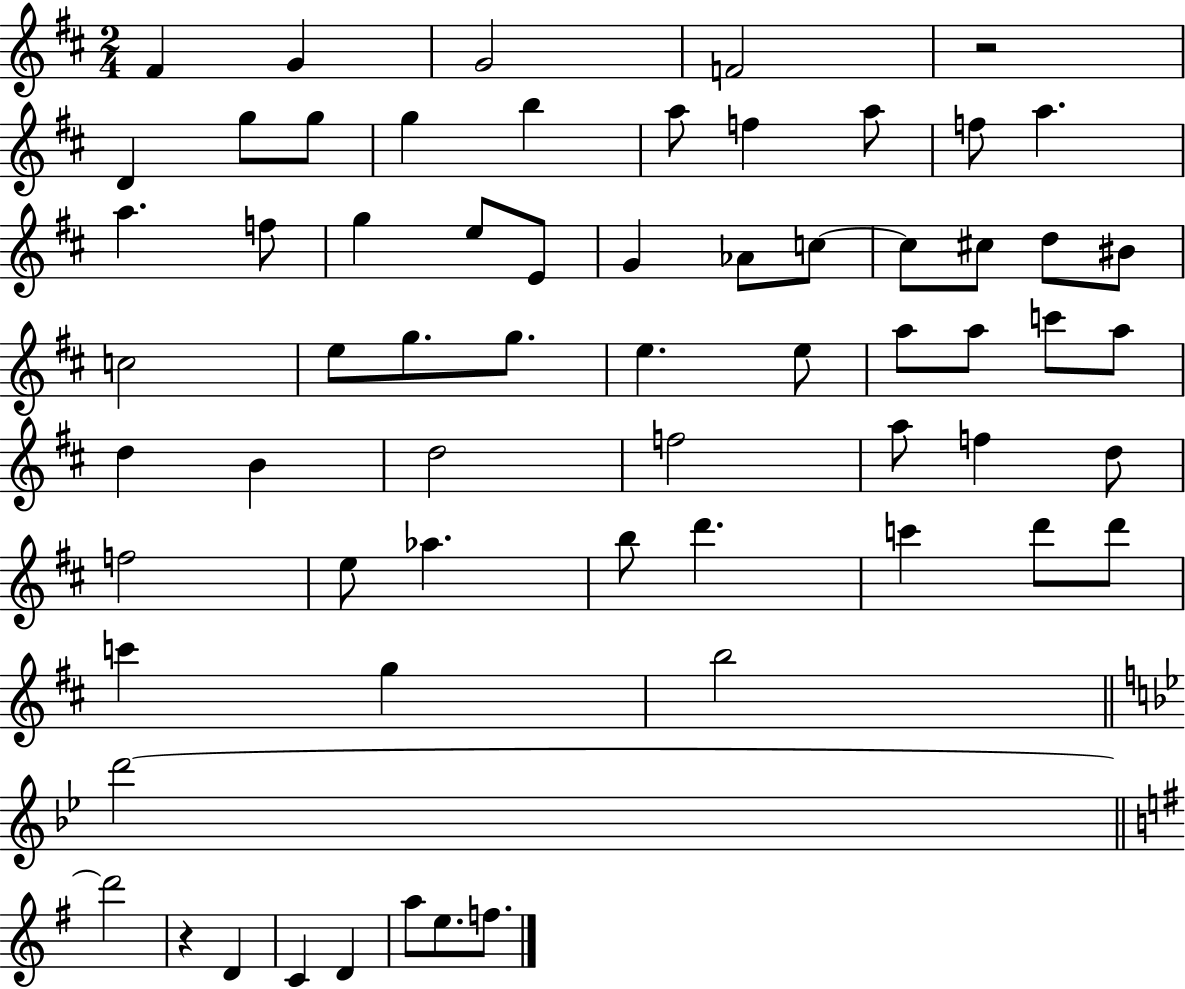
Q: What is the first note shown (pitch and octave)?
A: F#4